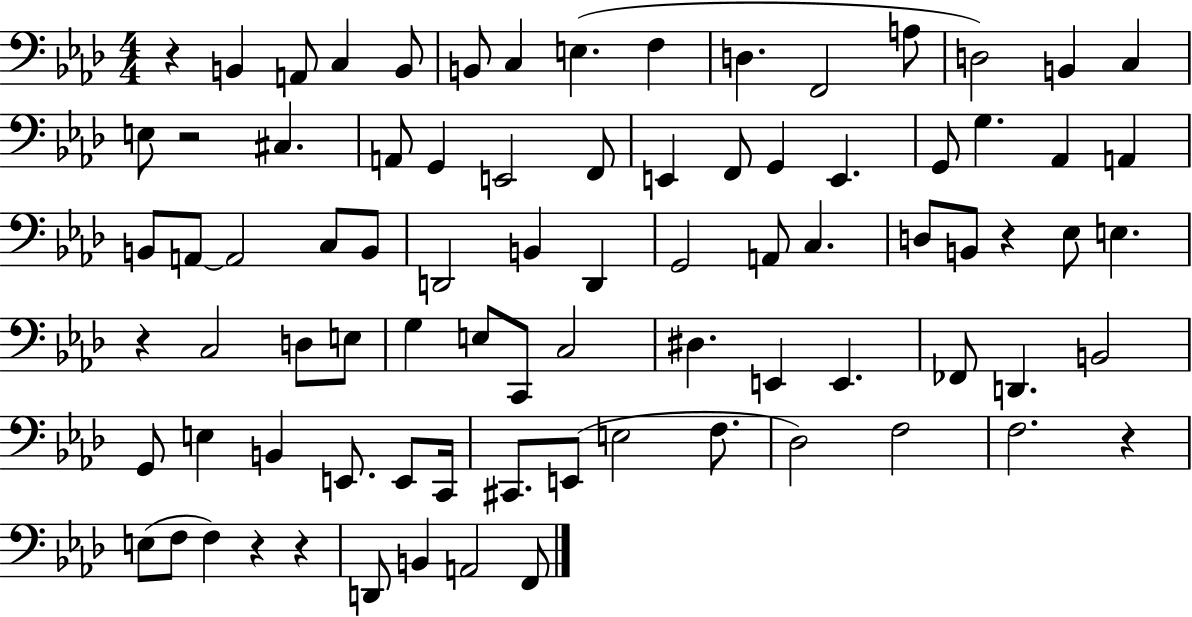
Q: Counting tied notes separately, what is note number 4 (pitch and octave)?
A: B2